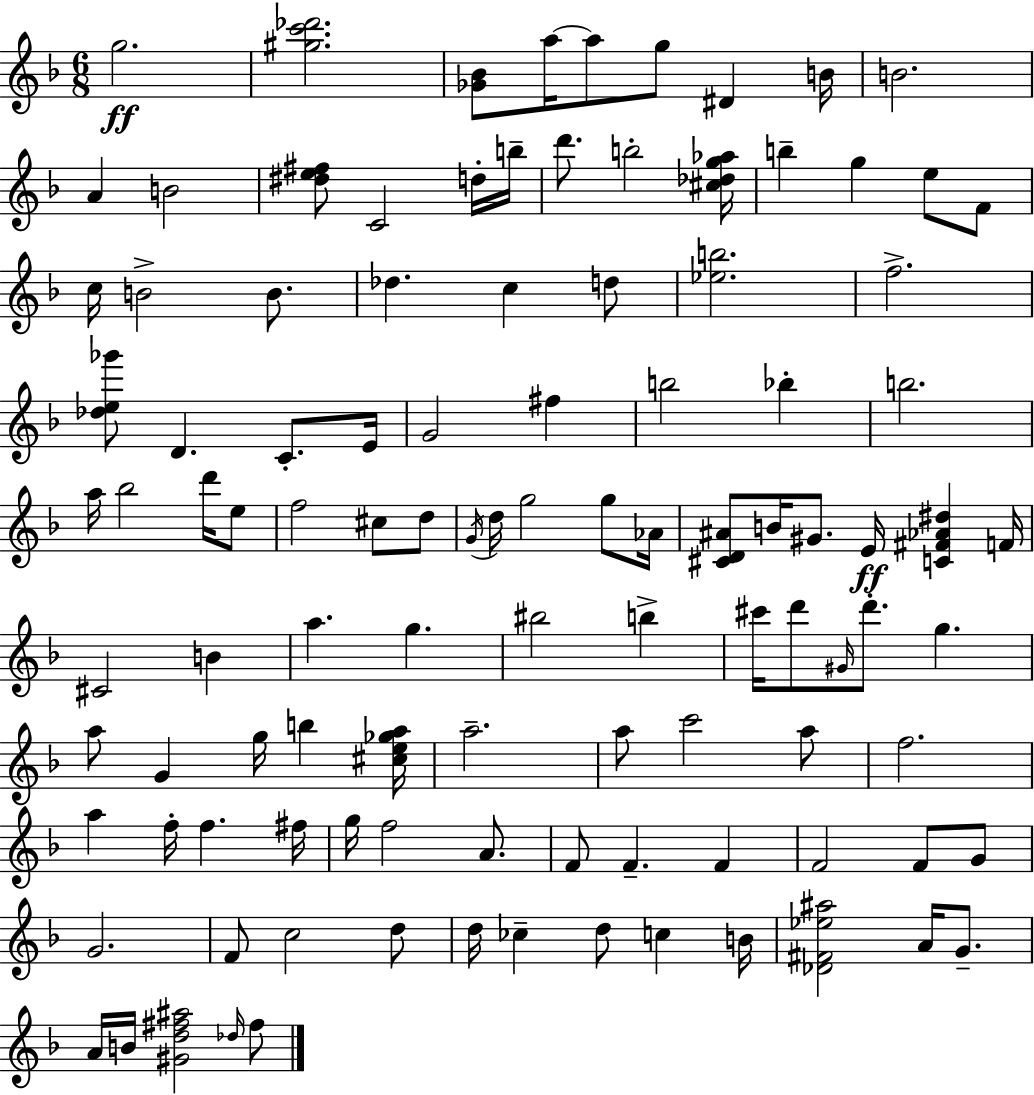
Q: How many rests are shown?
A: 0